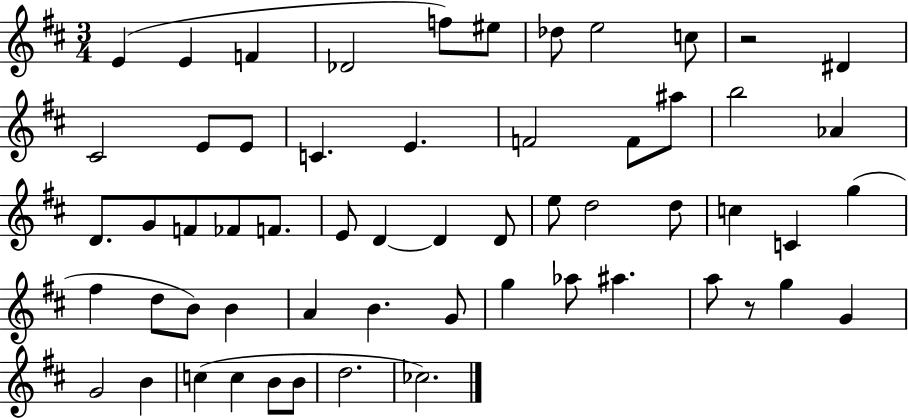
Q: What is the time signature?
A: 3/4